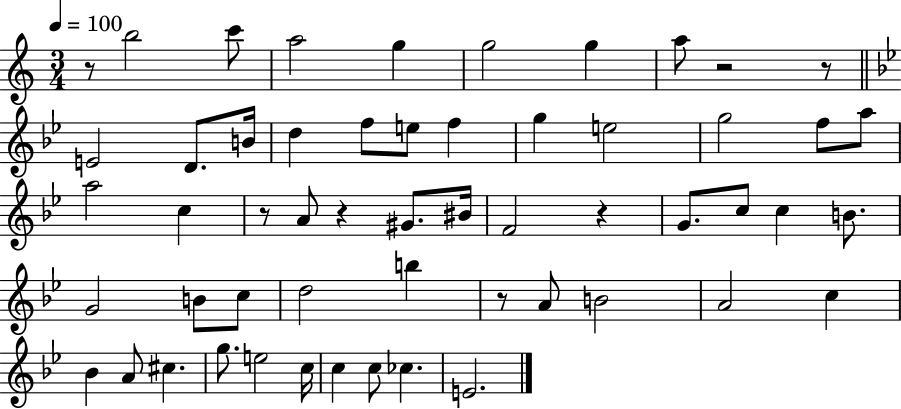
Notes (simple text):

R/e B5/h C6/e A5/h G5/q G5/h G5/q A5/e R/h R/e E4/h D4/e. B4/s D5/q F5/e E5/e F5/q G5/q E5/h G5/h F5/e A5/e A5/h C5/q R/e A4/e R/q G#4/e. B#4/s F4/h R/q G4/e. C5/e C5/q B4/e. G4/h B4/e C5/e D5/h B5/q R/e A4/e B4/h A4/h C5/q Bb4/q A4/e C#5/q. G5/e. E5/h C5/s C5/q C5/e Cb5/q. E4/h.